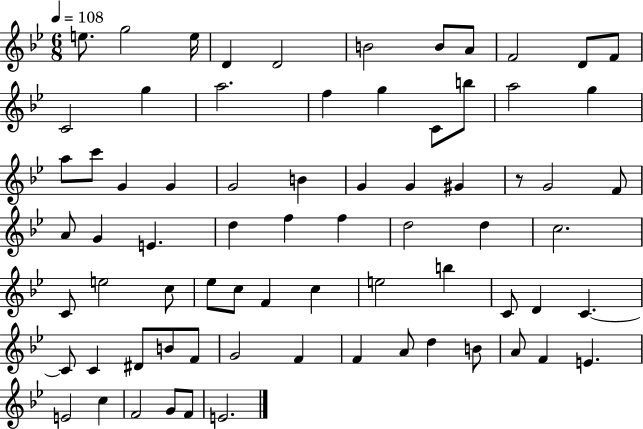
{
  \clef treble
  \numericTimeSignature
  \time 6/8
  \key bes \major
  \tempo 4 = 108
  e''8. g''2 e''16 | d'4 d'2 | b'2 b'8 a'8 | f'2 d'8 f'8 | \break c'2 g''4 | a''2. | f''4 g''4 c'8 b''8 | a''2 g''4 | \break a''8 c'''8 g'4 g'4 | g'2 b'4 | g'4 g'4 gis'4 | r8 g'2 f'8 | \break a'8 g'4 e'4. | d''4 f''4 f''4 | d''2 d''4 | c''2. | \break c'8 e''2 c''8 | ees''8 c''8 f'4 c''4 | e''2 b''4 | c'8 d'4 c'4.~ | \break c'8 c'4 dis'8 b'8 f'8 | g'2 f'4 | f'4 a'8 d''4 b'8 | a'8 f'4 e'4. | \break e'2 c''4 | f'2 g'8 f'8 | e'2. | \bar "|."
}